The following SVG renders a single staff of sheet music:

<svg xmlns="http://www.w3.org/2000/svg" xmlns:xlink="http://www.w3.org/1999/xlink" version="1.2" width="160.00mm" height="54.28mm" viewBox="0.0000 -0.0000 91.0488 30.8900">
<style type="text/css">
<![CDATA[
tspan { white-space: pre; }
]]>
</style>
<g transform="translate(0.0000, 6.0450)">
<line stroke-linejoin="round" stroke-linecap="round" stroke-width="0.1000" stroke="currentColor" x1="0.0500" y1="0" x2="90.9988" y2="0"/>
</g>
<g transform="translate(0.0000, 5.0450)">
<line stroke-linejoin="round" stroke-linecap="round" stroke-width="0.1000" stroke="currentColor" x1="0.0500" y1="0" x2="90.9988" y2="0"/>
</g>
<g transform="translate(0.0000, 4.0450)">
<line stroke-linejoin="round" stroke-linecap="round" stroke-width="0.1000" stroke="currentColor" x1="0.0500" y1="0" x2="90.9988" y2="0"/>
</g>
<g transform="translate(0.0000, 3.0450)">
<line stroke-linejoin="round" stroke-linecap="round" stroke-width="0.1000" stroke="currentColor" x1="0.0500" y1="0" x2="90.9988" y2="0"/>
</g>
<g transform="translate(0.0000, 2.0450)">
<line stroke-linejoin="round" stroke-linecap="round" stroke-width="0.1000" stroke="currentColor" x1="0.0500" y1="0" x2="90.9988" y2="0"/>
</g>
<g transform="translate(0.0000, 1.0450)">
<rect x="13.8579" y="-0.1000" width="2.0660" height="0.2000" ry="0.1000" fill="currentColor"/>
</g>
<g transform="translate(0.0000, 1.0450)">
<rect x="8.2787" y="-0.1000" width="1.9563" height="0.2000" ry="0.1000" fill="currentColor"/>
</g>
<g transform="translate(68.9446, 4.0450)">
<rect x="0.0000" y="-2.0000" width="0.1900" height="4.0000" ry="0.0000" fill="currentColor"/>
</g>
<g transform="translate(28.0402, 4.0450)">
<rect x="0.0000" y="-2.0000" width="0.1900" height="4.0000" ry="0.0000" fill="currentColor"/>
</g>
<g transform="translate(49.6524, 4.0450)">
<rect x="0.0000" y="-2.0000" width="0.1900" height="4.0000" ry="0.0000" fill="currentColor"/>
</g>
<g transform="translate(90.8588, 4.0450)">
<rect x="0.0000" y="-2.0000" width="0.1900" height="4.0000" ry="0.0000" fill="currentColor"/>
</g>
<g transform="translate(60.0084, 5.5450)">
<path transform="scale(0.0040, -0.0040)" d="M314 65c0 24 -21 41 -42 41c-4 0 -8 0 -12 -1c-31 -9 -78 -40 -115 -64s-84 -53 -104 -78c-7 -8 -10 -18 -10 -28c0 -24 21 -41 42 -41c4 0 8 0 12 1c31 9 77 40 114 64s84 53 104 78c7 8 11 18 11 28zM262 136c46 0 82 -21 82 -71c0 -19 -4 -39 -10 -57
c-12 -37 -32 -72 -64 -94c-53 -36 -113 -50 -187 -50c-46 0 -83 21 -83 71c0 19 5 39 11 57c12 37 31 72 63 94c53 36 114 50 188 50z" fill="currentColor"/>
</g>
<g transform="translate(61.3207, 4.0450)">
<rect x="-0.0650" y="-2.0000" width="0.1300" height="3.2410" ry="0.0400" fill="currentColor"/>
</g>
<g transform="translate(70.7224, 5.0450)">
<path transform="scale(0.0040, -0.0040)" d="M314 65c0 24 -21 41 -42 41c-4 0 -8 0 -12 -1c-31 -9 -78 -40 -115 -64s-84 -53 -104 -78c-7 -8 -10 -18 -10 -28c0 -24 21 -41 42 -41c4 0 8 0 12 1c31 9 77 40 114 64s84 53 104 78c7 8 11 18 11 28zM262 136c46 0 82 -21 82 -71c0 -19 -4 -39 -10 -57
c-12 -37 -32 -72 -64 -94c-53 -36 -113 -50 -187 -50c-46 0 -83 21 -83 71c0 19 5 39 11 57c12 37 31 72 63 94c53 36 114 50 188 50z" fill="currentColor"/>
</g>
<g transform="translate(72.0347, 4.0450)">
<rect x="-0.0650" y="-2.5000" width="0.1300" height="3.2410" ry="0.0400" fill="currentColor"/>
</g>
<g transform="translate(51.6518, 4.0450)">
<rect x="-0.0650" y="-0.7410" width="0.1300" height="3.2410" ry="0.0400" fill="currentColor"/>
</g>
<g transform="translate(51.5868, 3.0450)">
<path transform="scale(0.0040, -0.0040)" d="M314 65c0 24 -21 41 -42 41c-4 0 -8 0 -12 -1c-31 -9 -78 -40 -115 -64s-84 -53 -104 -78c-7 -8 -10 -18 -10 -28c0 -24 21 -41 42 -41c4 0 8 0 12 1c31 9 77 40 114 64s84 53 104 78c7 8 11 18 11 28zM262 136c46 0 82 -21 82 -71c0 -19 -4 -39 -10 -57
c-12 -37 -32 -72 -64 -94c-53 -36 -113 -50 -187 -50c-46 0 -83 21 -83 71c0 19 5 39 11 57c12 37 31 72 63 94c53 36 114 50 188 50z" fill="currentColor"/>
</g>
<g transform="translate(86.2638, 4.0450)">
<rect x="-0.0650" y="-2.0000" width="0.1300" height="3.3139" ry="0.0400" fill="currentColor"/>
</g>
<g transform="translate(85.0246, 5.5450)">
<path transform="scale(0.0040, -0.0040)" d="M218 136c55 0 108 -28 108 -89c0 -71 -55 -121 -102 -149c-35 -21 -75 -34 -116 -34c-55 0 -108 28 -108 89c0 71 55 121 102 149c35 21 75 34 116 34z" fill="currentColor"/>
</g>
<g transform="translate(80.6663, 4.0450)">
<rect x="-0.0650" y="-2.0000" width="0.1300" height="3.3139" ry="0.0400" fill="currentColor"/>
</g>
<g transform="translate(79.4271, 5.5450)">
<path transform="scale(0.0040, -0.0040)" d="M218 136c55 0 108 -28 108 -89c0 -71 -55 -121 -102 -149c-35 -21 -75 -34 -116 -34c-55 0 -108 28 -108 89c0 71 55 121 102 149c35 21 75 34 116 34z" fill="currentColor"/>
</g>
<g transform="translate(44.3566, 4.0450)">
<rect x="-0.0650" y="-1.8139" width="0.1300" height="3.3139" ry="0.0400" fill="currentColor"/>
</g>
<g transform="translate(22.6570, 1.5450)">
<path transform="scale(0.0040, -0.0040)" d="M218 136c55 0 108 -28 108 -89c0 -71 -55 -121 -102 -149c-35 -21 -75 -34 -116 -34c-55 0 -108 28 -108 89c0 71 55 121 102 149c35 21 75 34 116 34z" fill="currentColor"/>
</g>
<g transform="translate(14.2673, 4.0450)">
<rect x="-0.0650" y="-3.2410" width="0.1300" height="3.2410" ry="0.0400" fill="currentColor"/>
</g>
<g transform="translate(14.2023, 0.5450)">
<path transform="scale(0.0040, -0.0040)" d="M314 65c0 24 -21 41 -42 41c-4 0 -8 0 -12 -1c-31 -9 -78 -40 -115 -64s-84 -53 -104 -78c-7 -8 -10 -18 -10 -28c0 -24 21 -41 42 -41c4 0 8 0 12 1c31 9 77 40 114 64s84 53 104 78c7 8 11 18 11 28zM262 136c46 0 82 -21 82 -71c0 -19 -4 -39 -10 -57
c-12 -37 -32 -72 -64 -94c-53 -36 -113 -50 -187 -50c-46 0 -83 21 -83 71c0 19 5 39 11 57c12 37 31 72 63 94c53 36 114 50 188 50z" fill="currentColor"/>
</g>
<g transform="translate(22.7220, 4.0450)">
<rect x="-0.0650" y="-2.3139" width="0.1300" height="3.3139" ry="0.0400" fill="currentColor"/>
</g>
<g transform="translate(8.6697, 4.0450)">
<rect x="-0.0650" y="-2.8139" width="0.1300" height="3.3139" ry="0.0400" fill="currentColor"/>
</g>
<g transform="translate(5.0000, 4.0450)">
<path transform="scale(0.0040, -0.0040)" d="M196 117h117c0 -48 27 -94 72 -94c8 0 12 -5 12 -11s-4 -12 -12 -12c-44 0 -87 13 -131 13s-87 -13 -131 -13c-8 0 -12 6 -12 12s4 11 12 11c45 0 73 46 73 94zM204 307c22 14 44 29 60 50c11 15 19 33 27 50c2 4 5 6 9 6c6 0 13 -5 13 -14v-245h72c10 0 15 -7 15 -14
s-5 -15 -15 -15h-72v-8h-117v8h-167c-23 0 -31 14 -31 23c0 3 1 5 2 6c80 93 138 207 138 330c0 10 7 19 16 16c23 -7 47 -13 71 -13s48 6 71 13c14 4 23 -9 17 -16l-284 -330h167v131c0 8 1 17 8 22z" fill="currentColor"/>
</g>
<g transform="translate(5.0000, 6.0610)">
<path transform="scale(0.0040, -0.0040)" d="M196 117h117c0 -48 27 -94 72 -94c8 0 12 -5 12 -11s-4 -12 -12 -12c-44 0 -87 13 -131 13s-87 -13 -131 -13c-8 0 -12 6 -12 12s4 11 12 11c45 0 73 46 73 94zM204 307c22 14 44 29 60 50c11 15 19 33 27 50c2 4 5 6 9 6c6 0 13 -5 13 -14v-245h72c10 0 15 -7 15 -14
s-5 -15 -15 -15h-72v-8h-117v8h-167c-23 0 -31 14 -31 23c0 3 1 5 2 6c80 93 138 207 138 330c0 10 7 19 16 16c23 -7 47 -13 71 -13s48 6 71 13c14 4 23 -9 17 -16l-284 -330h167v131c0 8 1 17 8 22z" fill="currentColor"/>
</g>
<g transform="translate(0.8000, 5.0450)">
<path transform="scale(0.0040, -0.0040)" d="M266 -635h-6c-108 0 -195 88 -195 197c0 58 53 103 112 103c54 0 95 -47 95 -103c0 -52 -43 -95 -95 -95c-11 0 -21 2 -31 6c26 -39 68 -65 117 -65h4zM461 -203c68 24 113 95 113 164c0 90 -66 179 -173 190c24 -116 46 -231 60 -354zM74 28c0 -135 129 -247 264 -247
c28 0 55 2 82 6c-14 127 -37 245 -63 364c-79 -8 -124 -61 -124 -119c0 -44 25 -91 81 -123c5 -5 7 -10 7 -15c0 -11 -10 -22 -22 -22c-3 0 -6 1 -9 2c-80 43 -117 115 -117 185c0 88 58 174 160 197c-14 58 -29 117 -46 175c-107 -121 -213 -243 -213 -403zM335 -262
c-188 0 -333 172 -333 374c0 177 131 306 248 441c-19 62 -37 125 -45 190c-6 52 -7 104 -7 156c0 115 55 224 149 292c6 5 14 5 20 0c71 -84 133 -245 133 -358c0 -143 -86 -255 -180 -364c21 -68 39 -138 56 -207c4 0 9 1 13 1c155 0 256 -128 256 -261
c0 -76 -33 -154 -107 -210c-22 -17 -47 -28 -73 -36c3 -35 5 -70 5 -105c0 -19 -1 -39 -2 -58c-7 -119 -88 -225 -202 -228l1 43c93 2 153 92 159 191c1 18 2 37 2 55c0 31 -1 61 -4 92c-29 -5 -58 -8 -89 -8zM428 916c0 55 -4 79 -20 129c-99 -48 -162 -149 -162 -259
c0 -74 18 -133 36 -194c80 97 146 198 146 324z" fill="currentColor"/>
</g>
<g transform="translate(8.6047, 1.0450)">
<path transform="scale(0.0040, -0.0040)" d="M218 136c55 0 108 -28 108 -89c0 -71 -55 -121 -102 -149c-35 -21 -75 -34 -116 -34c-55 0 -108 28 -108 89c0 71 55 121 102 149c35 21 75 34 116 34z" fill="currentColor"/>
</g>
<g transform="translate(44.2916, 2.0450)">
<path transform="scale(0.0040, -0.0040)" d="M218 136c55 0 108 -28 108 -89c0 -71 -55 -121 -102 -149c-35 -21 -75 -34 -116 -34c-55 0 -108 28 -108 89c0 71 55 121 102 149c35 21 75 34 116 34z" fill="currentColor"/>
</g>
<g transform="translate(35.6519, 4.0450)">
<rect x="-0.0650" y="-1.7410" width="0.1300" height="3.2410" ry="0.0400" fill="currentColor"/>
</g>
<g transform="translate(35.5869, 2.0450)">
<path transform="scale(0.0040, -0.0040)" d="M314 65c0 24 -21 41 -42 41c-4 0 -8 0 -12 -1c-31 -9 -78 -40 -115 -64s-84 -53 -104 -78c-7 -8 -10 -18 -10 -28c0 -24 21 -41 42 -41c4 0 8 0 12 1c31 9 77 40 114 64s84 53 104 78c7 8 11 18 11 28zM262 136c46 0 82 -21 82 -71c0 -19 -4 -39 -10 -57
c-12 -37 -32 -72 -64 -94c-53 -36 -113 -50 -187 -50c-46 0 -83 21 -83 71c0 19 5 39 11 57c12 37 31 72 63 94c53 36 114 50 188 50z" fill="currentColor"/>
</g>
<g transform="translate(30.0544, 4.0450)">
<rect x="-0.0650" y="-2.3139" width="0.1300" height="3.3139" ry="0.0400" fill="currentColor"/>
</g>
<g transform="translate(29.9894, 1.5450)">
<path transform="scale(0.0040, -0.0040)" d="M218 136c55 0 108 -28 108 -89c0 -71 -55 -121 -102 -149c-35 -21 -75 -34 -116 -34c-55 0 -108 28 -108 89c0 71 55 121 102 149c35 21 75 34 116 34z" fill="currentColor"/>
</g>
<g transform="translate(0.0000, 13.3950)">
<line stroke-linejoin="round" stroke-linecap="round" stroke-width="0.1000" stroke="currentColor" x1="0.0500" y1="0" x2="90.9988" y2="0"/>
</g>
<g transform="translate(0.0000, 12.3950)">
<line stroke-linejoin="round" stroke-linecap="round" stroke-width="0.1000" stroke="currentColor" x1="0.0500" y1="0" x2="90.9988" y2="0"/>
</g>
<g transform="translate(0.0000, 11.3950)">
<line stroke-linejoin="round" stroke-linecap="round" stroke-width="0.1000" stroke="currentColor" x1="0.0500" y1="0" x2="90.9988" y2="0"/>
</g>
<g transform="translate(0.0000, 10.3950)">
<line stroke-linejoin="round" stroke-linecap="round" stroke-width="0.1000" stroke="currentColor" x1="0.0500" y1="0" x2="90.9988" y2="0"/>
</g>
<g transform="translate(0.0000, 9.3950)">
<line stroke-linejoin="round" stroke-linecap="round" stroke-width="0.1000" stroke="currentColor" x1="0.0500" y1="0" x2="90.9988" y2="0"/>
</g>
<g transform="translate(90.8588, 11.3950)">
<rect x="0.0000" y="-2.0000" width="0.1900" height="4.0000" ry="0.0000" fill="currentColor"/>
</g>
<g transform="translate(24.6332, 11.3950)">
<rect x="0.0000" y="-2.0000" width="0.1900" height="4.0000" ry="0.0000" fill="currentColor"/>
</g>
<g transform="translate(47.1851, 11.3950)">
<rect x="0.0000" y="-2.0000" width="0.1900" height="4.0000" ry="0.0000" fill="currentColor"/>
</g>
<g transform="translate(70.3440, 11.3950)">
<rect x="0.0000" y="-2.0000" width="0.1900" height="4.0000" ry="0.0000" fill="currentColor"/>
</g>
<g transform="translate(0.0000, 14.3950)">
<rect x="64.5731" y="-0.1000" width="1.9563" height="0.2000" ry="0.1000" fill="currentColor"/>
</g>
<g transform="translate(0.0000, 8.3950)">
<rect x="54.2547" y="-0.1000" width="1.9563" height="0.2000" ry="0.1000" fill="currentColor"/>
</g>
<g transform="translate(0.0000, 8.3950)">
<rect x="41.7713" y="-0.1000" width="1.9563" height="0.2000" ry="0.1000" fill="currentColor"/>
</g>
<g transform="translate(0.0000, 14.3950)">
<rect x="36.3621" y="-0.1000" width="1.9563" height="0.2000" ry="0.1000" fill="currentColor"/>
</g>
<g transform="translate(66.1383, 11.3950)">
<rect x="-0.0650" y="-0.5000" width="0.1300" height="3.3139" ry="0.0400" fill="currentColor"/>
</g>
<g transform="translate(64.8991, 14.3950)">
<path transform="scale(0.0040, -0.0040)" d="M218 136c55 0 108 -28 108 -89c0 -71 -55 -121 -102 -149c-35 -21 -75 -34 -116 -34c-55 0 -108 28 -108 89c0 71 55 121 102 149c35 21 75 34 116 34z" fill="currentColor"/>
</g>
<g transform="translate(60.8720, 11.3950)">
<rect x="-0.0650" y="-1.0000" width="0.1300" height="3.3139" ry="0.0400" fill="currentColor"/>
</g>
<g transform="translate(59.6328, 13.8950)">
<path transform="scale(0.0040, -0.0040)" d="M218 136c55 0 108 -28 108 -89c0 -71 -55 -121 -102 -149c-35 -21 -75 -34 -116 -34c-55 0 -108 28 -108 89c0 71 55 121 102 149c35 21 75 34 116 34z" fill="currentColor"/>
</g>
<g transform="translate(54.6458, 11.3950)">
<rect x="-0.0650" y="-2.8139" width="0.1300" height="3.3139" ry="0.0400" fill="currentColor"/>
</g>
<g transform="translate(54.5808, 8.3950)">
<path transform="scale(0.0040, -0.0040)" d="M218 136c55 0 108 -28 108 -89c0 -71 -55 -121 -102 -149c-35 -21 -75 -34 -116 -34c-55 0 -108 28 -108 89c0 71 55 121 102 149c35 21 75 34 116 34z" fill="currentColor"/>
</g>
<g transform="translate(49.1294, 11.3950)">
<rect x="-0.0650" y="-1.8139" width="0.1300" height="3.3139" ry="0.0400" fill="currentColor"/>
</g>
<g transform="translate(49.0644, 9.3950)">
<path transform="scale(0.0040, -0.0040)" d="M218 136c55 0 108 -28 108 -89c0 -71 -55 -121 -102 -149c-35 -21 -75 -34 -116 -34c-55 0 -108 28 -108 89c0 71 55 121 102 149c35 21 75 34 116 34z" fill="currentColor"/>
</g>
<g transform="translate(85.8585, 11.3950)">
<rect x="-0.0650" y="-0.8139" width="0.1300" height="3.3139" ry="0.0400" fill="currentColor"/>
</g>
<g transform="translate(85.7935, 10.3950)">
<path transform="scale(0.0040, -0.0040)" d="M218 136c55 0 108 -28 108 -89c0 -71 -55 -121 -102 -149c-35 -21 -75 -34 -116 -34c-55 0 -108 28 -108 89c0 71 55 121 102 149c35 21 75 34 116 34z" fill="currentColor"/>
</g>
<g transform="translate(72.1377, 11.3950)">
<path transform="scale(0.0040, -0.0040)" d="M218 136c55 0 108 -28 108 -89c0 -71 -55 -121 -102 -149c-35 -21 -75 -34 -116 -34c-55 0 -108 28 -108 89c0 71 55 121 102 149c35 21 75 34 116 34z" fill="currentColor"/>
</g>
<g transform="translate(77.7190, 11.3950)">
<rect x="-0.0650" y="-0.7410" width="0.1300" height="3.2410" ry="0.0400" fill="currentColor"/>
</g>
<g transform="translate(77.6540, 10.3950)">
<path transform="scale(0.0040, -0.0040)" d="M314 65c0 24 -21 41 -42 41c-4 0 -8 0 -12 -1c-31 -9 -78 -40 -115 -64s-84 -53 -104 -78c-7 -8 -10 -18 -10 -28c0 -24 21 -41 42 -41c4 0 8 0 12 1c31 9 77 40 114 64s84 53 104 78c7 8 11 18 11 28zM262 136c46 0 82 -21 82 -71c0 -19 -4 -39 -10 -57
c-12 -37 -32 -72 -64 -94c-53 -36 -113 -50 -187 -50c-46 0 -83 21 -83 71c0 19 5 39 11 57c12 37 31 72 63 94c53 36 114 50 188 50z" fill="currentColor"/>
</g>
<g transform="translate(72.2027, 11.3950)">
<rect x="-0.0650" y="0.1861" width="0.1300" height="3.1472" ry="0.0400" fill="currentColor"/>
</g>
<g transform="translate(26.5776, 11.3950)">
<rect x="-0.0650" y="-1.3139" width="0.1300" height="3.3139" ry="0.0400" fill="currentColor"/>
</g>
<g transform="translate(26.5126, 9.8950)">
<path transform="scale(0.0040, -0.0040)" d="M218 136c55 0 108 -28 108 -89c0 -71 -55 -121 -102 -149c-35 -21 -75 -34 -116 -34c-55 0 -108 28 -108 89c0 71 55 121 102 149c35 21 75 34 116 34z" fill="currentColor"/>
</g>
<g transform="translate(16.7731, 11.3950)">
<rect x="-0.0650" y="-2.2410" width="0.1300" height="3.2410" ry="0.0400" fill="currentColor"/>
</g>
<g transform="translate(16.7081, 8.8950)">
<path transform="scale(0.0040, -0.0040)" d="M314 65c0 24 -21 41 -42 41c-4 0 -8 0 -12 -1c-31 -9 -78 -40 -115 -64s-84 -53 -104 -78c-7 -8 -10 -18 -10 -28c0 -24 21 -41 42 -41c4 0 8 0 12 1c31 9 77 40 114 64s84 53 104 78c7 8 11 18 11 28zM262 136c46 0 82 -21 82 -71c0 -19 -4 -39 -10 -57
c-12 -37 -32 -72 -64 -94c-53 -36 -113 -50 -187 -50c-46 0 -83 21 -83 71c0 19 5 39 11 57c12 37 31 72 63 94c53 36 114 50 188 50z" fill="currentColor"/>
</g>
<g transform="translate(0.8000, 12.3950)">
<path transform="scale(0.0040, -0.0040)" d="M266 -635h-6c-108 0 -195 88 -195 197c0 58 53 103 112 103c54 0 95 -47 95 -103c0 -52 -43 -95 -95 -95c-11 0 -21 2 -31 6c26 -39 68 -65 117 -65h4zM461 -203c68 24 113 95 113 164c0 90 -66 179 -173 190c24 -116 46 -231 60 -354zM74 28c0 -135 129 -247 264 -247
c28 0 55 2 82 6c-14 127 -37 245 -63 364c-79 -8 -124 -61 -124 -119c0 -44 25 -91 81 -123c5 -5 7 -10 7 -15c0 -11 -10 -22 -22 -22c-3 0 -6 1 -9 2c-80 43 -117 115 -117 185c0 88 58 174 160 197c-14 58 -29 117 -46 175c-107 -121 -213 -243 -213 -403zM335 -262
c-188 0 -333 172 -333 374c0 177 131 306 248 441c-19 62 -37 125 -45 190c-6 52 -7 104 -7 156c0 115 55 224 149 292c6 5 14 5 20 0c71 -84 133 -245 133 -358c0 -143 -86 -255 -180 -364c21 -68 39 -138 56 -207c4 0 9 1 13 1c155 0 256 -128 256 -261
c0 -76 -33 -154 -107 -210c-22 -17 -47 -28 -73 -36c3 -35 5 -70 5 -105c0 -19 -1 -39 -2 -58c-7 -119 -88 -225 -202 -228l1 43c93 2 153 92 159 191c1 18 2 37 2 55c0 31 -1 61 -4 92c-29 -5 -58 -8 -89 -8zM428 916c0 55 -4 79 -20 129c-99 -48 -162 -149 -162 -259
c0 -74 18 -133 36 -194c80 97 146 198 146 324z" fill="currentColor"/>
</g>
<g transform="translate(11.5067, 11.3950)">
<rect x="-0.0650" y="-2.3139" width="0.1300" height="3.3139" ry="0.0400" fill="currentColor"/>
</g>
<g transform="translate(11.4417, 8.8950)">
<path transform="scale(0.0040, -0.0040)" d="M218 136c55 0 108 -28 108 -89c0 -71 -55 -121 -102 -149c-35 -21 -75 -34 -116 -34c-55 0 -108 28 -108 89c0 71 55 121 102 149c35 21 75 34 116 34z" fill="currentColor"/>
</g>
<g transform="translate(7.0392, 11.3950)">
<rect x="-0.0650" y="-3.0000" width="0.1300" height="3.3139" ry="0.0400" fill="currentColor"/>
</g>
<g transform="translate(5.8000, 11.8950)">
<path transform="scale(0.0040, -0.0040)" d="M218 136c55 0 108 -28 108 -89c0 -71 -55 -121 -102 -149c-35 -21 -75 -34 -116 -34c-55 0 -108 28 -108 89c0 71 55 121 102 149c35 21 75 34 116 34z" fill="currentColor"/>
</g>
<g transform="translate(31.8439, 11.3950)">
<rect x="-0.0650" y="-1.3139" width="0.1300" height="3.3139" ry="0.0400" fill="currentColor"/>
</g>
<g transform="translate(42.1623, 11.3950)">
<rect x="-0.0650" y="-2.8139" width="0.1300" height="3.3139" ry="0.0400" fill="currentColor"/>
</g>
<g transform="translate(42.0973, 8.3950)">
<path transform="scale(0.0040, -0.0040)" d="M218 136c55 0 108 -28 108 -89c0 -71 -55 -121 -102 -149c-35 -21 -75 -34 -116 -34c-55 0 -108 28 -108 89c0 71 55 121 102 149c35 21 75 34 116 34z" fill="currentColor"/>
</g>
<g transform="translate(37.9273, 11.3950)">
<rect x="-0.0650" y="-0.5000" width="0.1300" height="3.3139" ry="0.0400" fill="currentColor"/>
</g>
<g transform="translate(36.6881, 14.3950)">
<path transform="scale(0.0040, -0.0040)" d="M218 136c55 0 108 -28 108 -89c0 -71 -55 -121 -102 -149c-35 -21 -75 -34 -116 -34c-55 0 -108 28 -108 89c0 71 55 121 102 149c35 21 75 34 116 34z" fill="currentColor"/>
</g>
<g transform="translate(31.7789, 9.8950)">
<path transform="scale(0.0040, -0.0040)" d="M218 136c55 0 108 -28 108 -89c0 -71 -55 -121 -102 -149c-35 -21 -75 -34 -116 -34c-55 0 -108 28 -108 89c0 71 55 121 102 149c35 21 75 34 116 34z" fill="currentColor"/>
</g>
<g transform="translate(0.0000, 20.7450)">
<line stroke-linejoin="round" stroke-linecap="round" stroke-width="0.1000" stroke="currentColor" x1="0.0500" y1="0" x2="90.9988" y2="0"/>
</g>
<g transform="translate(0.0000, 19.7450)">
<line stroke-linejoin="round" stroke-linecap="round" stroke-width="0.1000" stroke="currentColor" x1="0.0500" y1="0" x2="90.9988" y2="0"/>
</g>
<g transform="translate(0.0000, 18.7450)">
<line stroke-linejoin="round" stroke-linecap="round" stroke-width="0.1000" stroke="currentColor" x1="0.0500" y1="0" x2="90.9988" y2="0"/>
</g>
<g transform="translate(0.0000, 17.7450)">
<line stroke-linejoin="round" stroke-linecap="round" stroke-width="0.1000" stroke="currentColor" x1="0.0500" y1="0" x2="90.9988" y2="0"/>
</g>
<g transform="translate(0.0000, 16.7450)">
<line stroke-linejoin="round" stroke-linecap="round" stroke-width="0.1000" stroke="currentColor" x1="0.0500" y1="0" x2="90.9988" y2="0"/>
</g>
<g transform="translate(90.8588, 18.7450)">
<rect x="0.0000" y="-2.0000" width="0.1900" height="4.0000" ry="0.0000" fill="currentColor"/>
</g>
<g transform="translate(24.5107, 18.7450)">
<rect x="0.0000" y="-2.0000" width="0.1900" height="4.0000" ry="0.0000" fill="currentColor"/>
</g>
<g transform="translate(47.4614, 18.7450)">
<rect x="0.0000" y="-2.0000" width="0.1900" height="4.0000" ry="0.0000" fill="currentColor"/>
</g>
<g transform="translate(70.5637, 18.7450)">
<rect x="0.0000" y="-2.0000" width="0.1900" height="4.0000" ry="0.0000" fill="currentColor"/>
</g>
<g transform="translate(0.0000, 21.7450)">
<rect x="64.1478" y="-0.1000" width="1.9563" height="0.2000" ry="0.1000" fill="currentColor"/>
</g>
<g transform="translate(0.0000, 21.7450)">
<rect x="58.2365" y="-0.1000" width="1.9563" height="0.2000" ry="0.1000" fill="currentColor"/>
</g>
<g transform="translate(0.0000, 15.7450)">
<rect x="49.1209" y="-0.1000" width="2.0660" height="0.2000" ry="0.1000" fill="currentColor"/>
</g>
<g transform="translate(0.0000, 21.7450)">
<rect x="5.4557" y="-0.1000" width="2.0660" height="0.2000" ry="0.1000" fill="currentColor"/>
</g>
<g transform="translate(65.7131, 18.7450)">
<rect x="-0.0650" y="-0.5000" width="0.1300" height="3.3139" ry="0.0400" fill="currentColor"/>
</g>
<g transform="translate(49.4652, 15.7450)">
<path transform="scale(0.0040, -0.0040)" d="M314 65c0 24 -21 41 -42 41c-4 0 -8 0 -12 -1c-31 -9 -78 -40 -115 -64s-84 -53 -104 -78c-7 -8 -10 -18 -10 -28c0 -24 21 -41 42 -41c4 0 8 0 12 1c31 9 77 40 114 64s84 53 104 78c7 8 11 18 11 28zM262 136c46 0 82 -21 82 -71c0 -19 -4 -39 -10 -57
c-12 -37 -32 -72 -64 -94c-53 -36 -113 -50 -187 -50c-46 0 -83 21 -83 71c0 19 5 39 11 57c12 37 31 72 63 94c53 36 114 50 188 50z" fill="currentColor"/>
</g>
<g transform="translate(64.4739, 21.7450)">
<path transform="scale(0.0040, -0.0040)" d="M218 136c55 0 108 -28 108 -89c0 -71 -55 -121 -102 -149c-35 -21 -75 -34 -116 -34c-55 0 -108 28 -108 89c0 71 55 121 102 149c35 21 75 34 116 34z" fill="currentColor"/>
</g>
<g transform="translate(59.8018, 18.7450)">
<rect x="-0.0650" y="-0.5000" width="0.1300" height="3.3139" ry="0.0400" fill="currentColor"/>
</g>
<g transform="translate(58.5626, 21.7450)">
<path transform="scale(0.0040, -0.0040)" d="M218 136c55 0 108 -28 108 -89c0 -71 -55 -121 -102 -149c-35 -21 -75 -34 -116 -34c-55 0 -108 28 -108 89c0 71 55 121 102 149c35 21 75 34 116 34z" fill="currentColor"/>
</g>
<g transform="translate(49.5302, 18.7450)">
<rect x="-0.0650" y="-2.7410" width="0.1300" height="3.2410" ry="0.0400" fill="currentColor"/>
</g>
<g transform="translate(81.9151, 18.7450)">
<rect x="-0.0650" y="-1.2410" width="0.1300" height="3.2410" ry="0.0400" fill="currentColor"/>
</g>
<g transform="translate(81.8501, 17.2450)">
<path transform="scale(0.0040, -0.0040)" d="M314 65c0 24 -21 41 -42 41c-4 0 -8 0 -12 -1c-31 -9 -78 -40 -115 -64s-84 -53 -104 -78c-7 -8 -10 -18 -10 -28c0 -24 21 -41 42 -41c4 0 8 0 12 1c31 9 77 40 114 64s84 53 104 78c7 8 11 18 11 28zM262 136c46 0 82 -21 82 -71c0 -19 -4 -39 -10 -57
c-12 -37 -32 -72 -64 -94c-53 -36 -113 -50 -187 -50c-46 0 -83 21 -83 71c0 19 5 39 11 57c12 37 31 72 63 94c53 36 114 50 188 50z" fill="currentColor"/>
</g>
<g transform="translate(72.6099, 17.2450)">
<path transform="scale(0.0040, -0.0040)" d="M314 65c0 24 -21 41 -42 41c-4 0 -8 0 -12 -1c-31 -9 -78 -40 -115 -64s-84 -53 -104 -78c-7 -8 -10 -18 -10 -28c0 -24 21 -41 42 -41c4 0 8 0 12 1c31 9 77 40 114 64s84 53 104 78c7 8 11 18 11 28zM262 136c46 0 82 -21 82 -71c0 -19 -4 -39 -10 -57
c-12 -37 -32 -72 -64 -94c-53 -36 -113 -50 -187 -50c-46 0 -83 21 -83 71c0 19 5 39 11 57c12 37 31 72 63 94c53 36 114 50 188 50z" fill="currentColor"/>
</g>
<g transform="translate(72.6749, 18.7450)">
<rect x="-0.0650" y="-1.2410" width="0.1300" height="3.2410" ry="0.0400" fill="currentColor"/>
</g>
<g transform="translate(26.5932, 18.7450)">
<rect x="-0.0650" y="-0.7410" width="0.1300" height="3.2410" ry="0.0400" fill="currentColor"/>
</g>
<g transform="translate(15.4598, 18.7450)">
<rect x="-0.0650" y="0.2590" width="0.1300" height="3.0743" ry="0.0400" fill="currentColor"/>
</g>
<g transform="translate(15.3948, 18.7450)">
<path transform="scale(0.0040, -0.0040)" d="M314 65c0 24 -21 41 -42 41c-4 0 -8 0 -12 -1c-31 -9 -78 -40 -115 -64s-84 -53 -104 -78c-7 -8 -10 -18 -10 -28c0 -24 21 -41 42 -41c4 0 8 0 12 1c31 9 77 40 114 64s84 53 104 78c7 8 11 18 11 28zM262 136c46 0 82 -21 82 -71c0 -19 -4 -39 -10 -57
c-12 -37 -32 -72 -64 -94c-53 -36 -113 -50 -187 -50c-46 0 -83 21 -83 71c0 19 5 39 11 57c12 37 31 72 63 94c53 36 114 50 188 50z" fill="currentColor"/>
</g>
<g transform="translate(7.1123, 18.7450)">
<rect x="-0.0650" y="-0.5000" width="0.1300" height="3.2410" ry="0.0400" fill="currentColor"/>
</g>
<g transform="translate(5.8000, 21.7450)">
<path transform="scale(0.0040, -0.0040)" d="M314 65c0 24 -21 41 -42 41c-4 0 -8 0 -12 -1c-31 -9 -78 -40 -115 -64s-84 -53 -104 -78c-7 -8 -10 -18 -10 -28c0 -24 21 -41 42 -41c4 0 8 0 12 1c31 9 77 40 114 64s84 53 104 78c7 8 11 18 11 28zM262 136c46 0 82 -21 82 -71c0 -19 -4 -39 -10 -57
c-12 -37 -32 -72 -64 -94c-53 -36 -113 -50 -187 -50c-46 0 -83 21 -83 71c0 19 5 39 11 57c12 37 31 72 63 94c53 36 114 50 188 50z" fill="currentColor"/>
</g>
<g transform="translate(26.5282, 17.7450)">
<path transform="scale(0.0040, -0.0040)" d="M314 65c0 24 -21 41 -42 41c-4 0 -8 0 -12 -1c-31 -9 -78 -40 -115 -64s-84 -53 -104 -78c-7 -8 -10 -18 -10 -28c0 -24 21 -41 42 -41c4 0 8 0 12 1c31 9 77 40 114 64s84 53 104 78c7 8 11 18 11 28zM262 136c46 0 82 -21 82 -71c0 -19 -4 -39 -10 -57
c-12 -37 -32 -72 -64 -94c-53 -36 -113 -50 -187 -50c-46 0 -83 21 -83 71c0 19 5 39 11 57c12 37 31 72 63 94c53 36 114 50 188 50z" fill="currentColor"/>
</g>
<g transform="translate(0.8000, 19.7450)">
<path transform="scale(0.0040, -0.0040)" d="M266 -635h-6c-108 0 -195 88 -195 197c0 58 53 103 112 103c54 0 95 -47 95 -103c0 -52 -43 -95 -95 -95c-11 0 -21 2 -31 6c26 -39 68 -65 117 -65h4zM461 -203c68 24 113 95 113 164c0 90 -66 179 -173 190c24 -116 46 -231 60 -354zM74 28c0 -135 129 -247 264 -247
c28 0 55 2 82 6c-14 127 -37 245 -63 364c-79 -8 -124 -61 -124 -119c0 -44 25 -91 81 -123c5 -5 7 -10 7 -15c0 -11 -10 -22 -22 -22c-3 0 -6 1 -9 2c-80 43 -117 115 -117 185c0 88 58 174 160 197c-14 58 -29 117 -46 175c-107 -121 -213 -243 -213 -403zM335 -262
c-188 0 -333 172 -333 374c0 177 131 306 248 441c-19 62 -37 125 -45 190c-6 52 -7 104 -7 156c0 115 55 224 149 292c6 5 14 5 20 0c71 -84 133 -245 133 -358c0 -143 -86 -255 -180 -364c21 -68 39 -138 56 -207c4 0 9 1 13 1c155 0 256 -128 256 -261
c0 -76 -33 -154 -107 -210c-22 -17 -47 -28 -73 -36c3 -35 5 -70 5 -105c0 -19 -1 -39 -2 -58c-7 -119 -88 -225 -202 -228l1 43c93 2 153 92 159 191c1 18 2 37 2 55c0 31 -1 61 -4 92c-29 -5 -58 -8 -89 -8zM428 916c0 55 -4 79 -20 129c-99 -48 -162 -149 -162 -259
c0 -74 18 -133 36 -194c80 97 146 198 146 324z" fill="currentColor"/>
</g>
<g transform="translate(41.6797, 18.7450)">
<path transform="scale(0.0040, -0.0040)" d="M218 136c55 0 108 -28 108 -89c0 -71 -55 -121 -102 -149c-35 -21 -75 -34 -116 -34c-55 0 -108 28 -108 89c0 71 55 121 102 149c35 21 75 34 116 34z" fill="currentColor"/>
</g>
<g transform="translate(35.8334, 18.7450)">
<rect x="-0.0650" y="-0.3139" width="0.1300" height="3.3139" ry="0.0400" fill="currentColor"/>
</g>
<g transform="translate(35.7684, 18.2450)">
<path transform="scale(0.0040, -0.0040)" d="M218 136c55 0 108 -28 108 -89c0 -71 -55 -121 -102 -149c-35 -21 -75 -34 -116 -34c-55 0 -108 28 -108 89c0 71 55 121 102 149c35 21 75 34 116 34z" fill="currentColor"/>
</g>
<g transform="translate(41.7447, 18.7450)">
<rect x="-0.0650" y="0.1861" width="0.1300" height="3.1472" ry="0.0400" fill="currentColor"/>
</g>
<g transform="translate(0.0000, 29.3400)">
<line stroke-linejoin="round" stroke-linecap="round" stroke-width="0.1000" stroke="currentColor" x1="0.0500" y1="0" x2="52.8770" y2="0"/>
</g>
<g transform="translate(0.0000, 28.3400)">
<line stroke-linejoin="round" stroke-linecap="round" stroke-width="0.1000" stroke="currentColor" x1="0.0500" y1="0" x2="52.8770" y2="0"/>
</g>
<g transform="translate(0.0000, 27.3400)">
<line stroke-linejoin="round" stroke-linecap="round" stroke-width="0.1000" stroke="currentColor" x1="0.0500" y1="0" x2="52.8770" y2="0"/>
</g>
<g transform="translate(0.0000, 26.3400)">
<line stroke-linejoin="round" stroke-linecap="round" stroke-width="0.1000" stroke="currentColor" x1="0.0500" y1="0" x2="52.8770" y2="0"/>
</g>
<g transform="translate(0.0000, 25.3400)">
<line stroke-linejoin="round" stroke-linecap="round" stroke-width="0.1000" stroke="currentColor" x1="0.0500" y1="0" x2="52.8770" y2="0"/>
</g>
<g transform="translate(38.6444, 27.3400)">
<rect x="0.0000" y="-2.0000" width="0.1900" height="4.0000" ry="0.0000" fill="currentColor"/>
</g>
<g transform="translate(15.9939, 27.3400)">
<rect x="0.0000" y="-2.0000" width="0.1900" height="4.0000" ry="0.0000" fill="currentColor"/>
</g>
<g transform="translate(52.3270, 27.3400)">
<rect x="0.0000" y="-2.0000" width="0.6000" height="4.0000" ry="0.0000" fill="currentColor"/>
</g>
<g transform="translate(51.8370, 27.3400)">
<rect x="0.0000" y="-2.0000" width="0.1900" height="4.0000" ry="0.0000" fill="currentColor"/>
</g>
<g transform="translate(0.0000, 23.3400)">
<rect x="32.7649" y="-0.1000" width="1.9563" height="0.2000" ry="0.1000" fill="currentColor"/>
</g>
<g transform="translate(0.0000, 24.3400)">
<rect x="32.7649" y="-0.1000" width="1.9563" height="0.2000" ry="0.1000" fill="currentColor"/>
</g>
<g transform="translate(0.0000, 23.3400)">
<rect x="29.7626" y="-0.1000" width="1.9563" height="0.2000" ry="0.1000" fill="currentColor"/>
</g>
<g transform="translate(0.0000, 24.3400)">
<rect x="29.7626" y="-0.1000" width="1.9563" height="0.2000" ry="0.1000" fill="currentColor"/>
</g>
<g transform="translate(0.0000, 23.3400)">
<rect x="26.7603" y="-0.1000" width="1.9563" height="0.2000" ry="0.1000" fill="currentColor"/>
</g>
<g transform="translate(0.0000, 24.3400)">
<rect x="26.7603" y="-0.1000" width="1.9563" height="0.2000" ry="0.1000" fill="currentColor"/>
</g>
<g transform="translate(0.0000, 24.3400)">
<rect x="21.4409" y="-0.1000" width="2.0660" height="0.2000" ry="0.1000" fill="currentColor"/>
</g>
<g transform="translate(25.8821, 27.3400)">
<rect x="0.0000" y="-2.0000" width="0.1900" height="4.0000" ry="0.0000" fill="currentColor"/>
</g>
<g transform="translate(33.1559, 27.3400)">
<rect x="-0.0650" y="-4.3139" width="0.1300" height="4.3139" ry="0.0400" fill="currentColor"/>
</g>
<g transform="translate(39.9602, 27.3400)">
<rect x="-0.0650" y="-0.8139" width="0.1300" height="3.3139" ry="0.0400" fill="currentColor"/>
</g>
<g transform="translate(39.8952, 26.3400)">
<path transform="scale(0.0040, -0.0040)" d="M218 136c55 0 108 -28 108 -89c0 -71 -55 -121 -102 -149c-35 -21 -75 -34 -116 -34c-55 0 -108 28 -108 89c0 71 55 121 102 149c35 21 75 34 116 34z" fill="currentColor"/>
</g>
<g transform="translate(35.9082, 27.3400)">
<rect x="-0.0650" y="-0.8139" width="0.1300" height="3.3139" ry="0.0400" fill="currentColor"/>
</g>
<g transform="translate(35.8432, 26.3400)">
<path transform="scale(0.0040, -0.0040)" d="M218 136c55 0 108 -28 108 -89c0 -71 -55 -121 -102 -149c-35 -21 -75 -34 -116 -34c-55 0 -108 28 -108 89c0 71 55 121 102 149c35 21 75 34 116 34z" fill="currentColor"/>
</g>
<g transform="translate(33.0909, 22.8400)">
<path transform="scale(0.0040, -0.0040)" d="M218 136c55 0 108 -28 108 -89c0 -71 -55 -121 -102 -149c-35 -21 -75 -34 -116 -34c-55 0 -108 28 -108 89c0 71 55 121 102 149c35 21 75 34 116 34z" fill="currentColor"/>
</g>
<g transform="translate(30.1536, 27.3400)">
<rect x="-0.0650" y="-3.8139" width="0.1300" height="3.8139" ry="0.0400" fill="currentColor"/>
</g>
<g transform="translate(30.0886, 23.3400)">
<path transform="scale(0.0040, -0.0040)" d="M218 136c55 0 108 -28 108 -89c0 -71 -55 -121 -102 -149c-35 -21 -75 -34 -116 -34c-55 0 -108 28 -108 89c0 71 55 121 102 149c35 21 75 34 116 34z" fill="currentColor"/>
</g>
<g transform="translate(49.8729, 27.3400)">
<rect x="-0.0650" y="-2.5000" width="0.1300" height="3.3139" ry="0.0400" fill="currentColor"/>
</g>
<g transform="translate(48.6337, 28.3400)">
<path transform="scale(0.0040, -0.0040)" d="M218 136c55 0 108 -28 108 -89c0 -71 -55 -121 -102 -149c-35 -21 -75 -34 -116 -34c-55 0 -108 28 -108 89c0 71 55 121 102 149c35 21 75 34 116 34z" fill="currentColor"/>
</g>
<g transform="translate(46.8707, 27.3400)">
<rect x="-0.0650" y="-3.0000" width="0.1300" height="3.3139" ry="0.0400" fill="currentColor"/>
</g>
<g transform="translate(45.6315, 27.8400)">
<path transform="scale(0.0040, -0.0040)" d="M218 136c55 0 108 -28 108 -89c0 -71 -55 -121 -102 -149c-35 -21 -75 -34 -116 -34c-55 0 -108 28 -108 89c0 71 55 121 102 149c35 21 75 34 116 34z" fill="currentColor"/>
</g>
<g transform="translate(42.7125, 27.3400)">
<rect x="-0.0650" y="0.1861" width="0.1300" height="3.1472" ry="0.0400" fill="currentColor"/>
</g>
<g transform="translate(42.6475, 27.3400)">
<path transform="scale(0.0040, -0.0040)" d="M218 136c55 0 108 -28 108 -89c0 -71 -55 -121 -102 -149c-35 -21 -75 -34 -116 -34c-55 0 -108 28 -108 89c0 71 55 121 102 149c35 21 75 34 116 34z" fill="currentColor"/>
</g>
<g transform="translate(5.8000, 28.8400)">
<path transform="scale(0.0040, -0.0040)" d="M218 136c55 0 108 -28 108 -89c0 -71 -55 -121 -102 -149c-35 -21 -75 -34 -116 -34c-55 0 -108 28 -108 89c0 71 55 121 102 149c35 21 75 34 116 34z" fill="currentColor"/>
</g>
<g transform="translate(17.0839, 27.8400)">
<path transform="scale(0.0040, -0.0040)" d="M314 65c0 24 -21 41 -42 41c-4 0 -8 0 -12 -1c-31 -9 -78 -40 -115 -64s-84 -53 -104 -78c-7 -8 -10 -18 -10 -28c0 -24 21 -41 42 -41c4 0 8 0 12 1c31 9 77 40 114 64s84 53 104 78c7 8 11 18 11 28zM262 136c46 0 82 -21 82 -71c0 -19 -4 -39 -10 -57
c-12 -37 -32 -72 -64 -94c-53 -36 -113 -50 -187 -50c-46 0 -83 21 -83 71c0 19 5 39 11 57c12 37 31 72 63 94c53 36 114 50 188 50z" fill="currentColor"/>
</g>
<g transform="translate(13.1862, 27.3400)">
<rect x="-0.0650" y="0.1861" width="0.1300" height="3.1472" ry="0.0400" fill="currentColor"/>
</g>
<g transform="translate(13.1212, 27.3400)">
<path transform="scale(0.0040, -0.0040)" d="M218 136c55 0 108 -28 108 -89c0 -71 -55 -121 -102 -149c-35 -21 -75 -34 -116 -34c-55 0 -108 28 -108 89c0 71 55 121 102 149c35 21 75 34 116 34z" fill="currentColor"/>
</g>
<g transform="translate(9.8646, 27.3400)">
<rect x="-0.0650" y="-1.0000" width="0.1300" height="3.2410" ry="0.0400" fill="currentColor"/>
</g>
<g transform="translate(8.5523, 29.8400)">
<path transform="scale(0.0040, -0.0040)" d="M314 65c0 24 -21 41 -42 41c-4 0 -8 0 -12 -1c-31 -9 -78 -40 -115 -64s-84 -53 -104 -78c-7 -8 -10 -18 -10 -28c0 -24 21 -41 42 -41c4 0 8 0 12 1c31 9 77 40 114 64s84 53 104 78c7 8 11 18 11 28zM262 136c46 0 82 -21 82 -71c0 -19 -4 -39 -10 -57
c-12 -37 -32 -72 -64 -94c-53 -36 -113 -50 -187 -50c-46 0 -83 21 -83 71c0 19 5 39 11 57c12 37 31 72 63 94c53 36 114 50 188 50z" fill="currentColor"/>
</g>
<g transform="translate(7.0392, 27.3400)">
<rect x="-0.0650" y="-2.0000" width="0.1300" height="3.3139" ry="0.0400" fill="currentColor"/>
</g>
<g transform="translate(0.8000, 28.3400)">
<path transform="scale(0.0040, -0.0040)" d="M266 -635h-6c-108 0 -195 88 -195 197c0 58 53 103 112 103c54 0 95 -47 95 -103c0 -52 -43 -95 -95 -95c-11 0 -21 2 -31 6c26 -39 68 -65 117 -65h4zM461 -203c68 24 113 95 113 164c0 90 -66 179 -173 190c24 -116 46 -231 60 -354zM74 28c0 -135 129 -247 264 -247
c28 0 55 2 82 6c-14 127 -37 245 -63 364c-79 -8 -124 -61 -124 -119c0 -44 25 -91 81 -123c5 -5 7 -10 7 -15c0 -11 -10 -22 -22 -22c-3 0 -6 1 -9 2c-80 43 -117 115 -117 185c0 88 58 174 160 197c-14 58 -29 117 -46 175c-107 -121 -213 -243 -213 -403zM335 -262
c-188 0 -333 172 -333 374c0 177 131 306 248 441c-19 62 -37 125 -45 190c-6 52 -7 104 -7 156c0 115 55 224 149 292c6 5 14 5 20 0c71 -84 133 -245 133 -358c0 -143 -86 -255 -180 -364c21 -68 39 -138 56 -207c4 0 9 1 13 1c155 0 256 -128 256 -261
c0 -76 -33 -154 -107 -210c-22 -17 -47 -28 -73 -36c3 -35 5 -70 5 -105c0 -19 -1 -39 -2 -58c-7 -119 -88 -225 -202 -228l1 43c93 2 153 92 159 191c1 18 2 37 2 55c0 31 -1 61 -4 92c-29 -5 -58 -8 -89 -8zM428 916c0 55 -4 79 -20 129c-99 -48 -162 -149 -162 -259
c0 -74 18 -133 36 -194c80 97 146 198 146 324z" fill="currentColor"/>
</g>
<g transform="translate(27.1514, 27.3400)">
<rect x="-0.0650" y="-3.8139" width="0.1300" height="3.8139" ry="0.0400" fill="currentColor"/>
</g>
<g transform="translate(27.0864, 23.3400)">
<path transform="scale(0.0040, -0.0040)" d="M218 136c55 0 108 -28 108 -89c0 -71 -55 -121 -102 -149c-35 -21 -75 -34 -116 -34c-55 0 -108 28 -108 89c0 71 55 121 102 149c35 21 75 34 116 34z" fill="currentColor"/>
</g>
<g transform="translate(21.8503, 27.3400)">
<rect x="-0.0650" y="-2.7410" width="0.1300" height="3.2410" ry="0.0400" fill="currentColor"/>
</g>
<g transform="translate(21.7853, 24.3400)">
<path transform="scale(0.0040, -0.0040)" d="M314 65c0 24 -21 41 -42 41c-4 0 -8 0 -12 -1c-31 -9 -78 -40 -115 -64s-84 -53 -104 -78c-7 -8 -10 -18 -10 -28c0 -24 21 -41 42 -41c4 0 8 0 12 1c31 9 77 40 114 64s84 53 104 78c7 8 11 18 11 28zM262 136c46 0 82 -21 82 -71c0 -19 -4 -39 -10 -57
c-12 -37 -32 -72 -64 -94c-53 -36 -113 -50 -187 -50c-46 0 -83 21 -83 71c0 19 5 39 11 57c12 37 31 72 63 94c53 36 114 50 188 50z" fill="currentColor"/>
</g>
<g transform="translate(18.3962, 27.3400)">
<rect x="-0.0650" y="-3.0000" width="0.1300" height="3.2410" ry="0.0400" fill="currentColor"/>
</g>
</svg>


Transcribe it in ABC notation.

X:1
T:
M:4/4
L:1/8
K:C
a2 b4 g2 | g2 f4 f2 | d4 F4 | G4 F2 F2 |
A2 g2 g4 | e2 e2 C2 a2 | f2 a2 D2 C2 | B2 d4 d2 |
C4 B4 | d4 c2 B2 | a4 C2 C2 | e4 e4 |
F2 D4 B2 | A4 a4 | c'2 c'2 d'2 d2 | d2 B2 A2 G2 |]